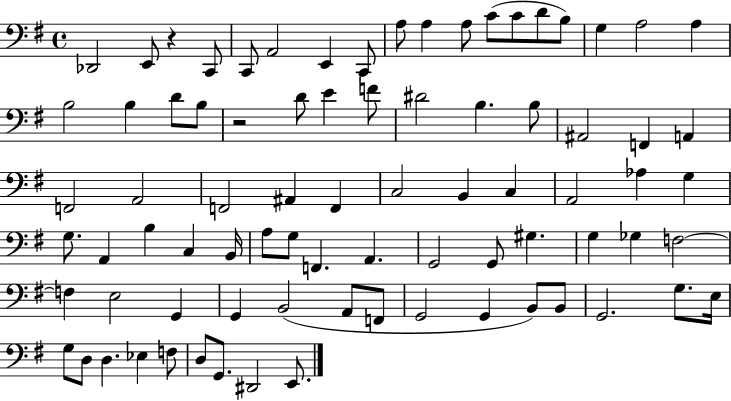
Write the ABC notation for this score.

X:1
T:
M:C
L:1/8
K:G clef=bass
_D,,4 E,, z2 C,, | C,, A,,4 E,,2 C,, | A, A,2 A, (C C D B,) | G,2 A,4 A,2 |
B,4 B,2 D B, | z4 D E2 =F | ^D4 B,3 B, | ^A,,4 =F,,2 =A,,2 |
=F,,4 A,,4 | =F,,4 ^A,,2 =F,,2 | C,4 B,,2 C,2 | A,,4 _A,2 G,2 |
G,3/2 A,,2 B,2 C,2 B,,/2 | A, G, =F,,3 A,,3 | G,,4 G,, ^G,3 | G,2 _G,2 =F,4- |
=F,2 E,4 G,,2 | G,,2 (B,,4 A,, =F,, | G,,4 G,,2 B,,) B,, | G,,6 G,3/2 E,/2 |
G, D, D,3 _E,2 =F, | D, G,,3/2 ^D,,4 E,,3/2 |]